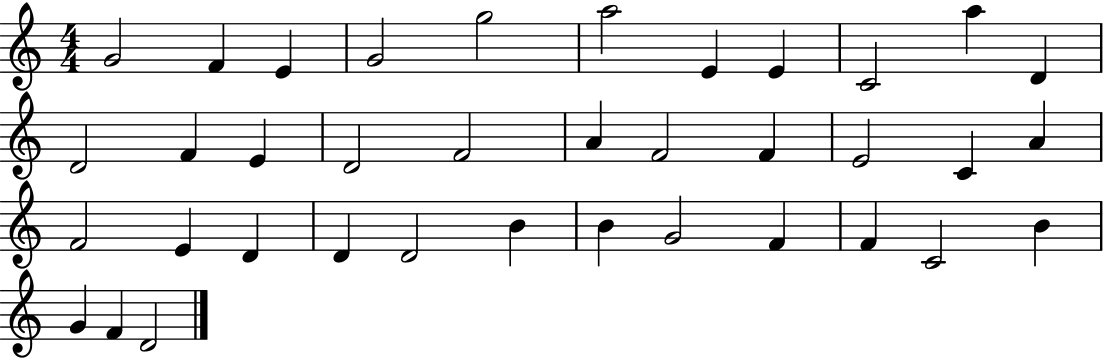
G4/h F4/q E4/q G4/h G5/h A5/h E4/q E4/q C4/h A5/q D4/q D4/h F4/q E4/q D4/h F4/h A4/q F4/h F4/q E4/h C4/q A4/q F4/h E4/q D4/q D4/q D4/h B4/q B4/q G4/h F4/q F4/q C4/h B4/q G4/q F4/q D4/h